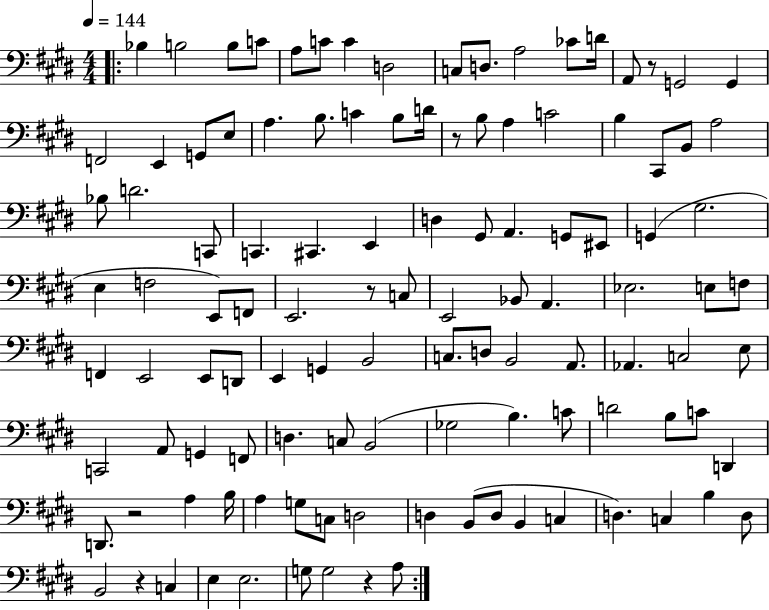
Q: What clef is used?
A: bass